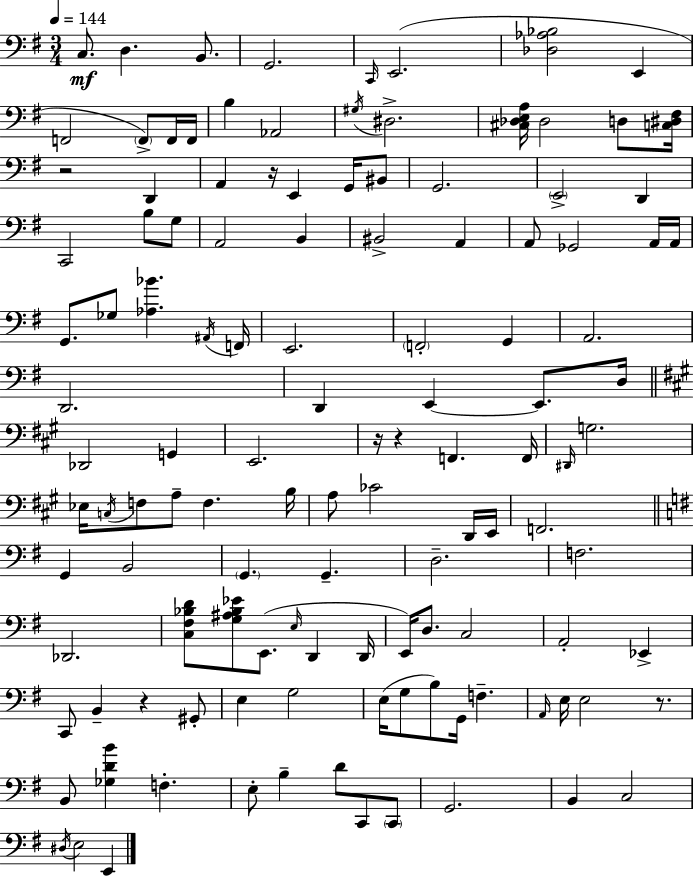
C3/e. D3/q. B2/e. G2/h. {C2/s} E2/h. [Db3,Ab3,Bb3]/h E2/q F2/h F2/e F2/s F2/s B3/q Ab2/h {G#3/s} D#3/h. [C#3,Db3,E3,A3]/s Db3/h D3/e [C3,D#3,F#3]/s R/h D2/q A2/q R/s E2/q G2/s B#2/e G2/h. E2/h D2/q C2/h B3/e G3/e A2/h B2/q B#2/h A2/q A2/e Gb2/h A2/s A2/s G2/e. Gb3/e [Ab3,Bb4]/q. {A#2/s} F2/s E2/h. F2/h G2/q A2/h. D2/h. D2/q E2/q E2/e. D3/s Db2/h G2/q E2/h. R/s R/q F2/q. F2/s {D#2/s} G3/h. Eb3/s {C3/s} F3/e A3/e F3/q. B3/s A3/e Cb4/h D2/s E2/s F2/h. G2/q B2/h G2/q. G2/q. D3/h. F3/h. Db2/h. [C3,F#3,Bb3,D4]/e [G3,A#3,Bb3,Eb4]/e E2/e. {E3/s} D2/q D2/s E2/s D3/e. C3/h A2/h Eb2/q C2/e B2/q R/q G#2/e E3/q G3/h E3/s G3/e B3/e G2/s F3/q. {A2/s} E3/s E3/h R/e. B2/e [Gb3,D4,B4]/q F3/q. E3/e B3/q D4/e C2/e C2/e G2/h. B2/q C3/h {D#3/s} E3/h E2/q